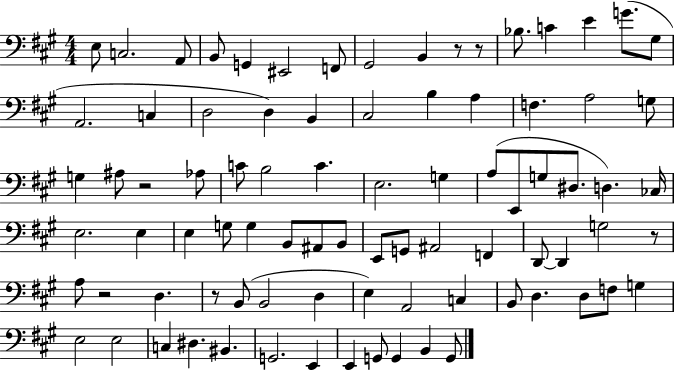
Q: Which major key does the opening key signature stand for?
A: A major